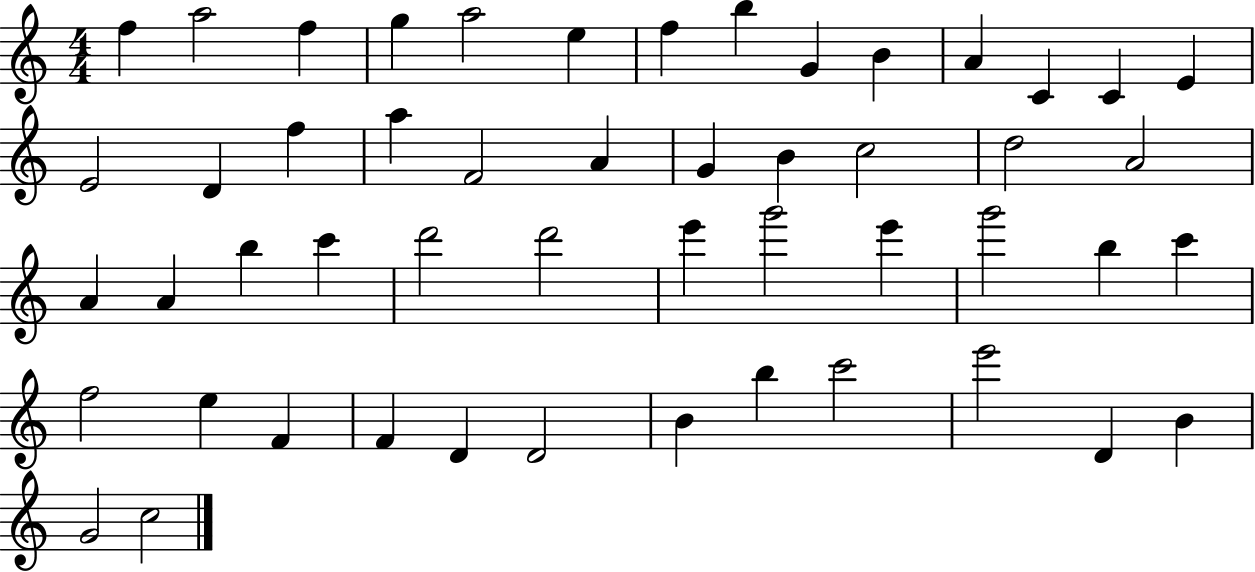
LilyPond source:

{
  \clef treble
  \numericTimeSignature
  \time 4/4
  \key c \major
  f''4 a''2 f''4 | g''4 a''2 e''4 | f''4 b''4 g'4 b'4 | a'4 c'4 c'4 e'4 | \break e'2 d'4 f''4 | a''4 f'2 a'4 | g'4 b'4 c''2 | d''2 a'2 | \break a'4 a'4 b''4 c'''4 | d'''2 d'''2 | e'''4 g'''2 e'''4 | g'''2 b''4 c'''4 | \break f''2 e''4 f'4 | f'4 d'4 d'2 | b'4 b''4 c'''2 | e'''2 d'4 b'4 | \break g'2 c''2 | \bar "|."
}